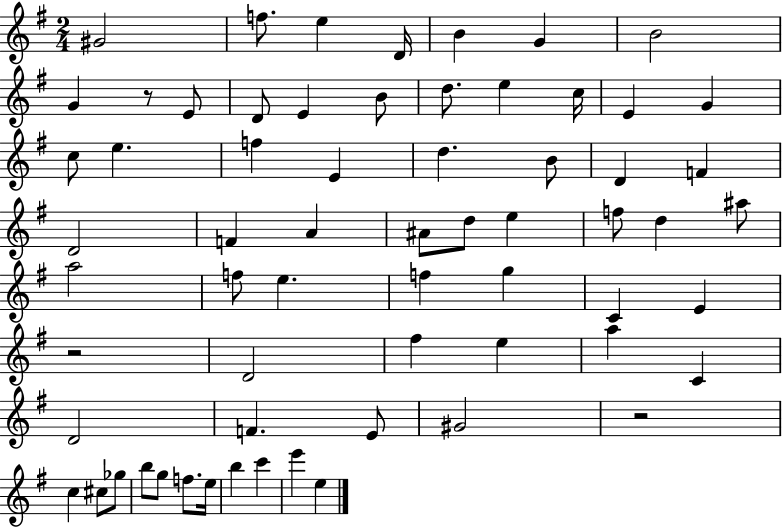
{
  \clef treble
  \numericTimeSignature
  \time 2/4
  \key g \major
  gis'2 | f''8. e''4 d'16 | b'4 g'4 | b'2 | \break g'4 r8 e'8 | d'8 e'4 b'8 | d''8. e''4 c''16 | e'4 g'4 | \break c''8 e''4. | f''4 e'4 | d''4. b'8 | d'4 f'4 | \break d'2 | f'4 a'4 | ais'8 d''8 e''4 | f''8 d''4 ais''8 | \break a''2 | f''8 e''4. | f''4 g''4 | c'4 e'4 | \break r2 | d'2 | fis''4 e''4 | a''4 c'4 | \break d'2 | f'4. e'8 | gis'2 | r2 | \break c''4 cis''8 ges''8 | b''8 g''8 f''8. e''16 | b''4 c'''4 | e'''4 e''4 | \break \bar "|."
}